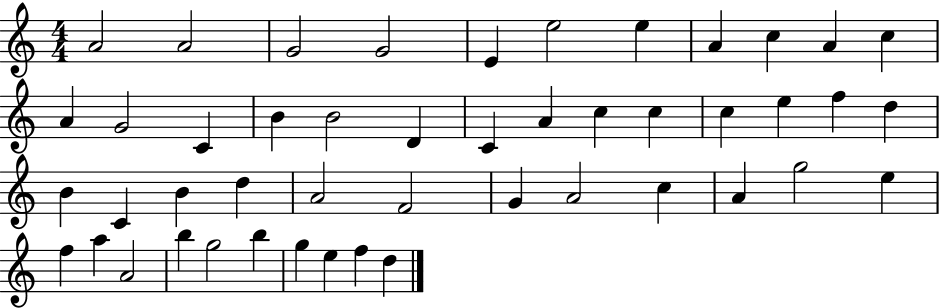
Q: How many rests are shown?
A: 0